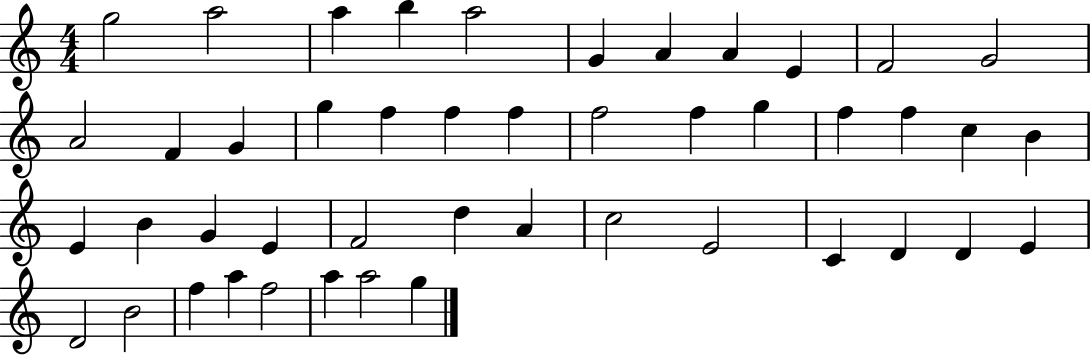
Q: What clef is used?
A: treble